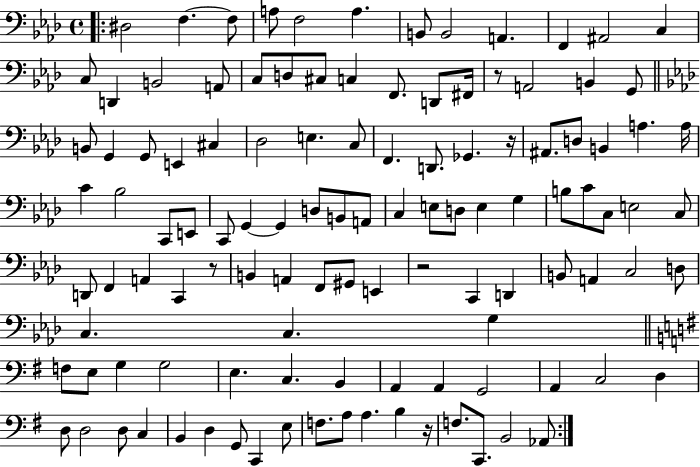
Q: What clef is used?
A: bass